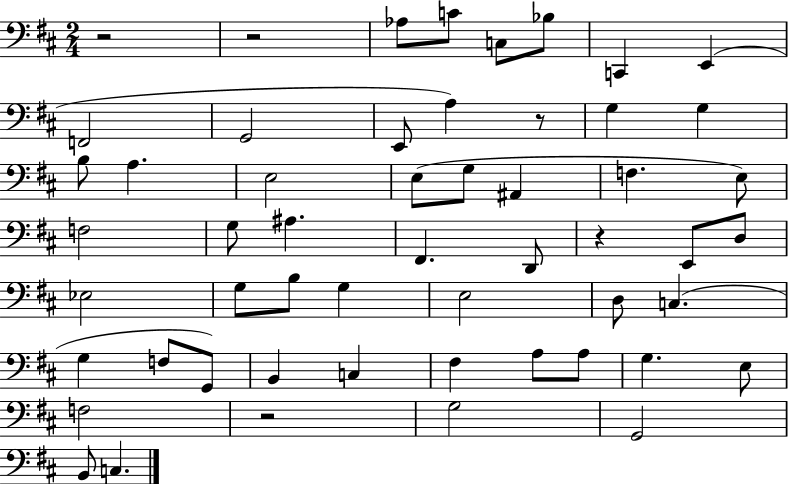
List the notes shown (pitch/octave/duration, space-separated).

R/h R/h Ab3/e C4/e C3/e Bb3/e C2/q E2/q F2/h G2/h E2/e A3/q R/e G3/q G3/q B3/e A3/q. E3/h E3/e G3/e A#2/q F3/q. E3/e F3/h G3/e A#3/q. F#2/q. D2/e R/q E2/e D3/e Eb3/h G3/e B3/e G3/q E3/h D3/e C3/q. G3/q F3/e G2/e B2/q C3/q F#3/q A3/e A3/e G3/q. E3/e F3/h R/h G3/h G2/h B2/e C3/q.